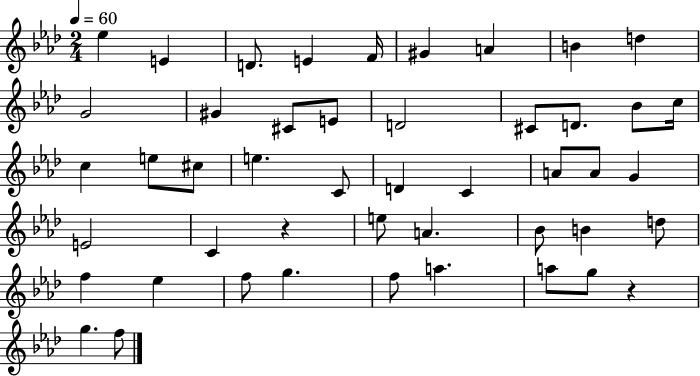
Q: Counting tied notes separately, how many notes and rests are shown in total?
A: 47